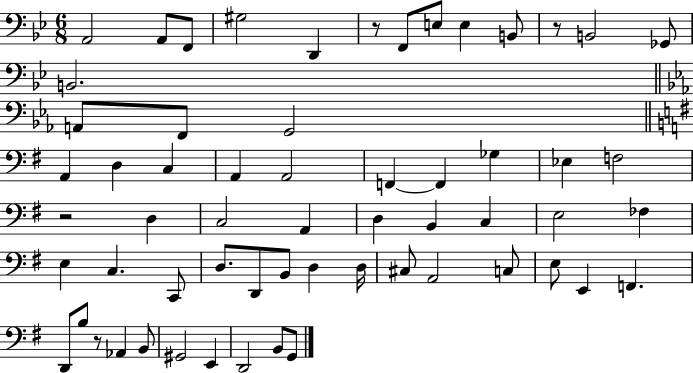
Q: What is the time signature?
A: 6/8